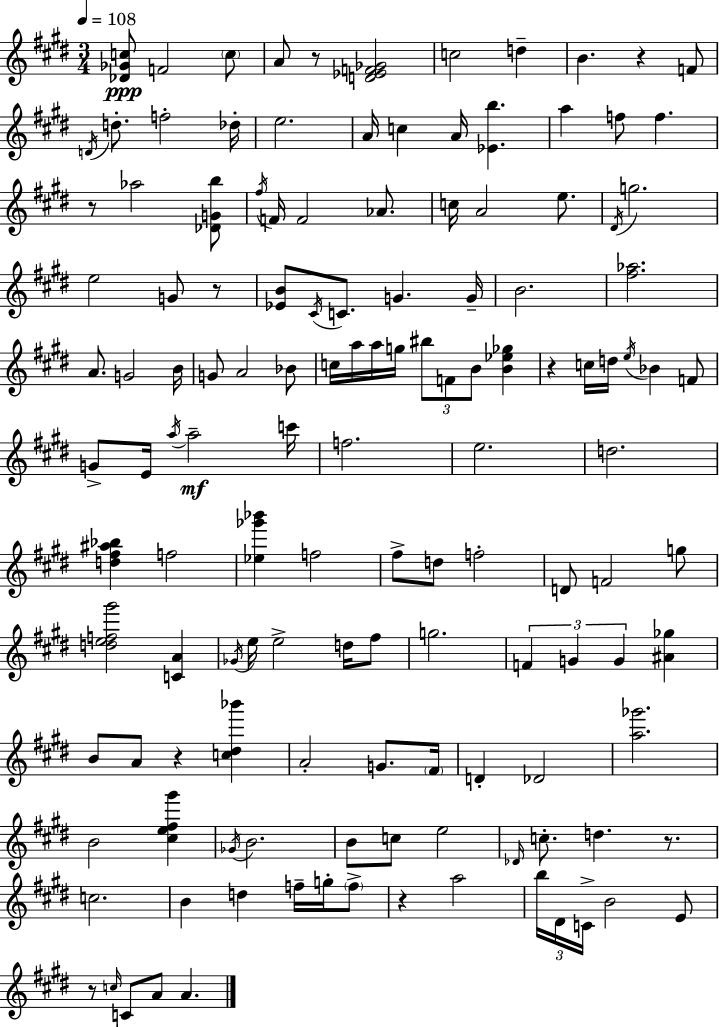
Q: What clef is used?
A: treble